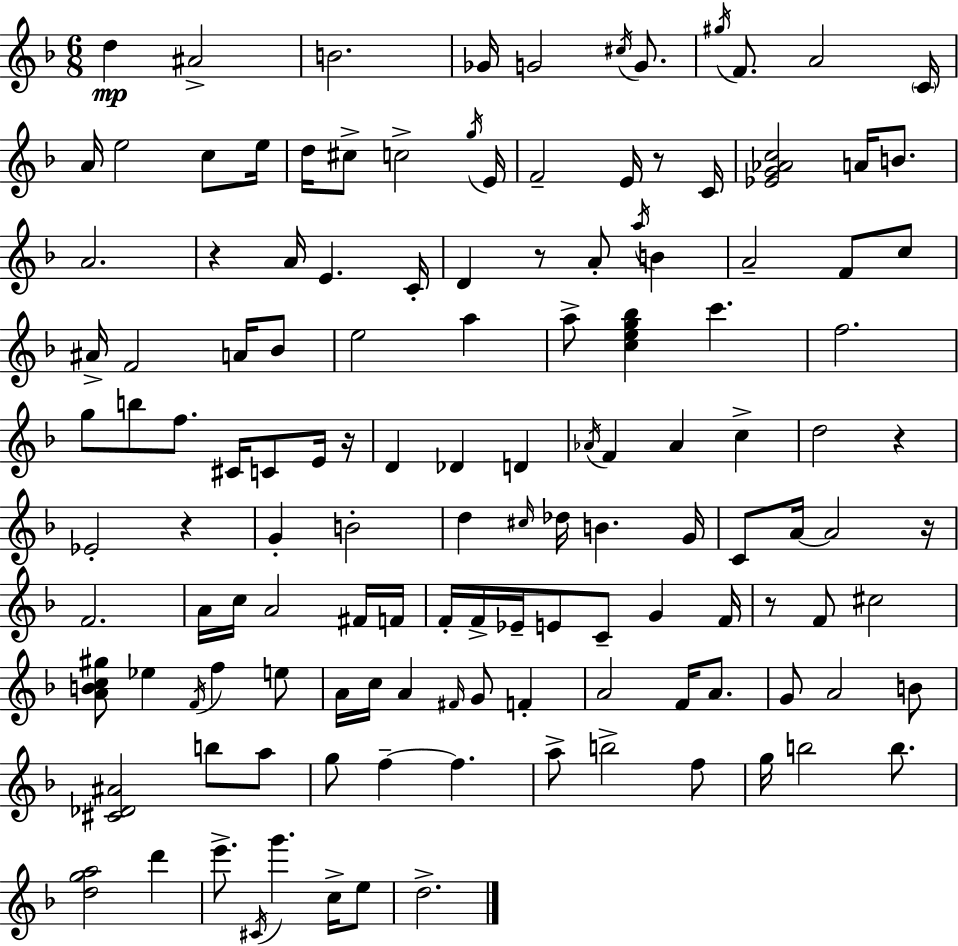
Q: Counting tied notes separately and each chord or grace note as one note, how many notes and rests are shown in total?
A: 132